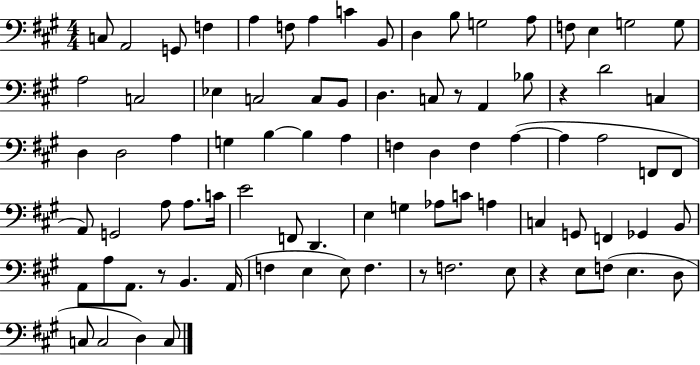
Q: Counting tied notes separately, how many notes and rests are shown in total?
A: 86